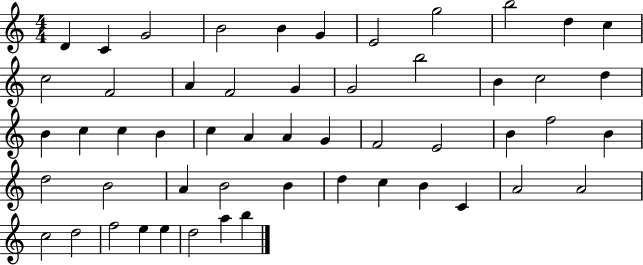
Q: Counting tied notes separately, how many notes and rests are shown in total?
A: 53